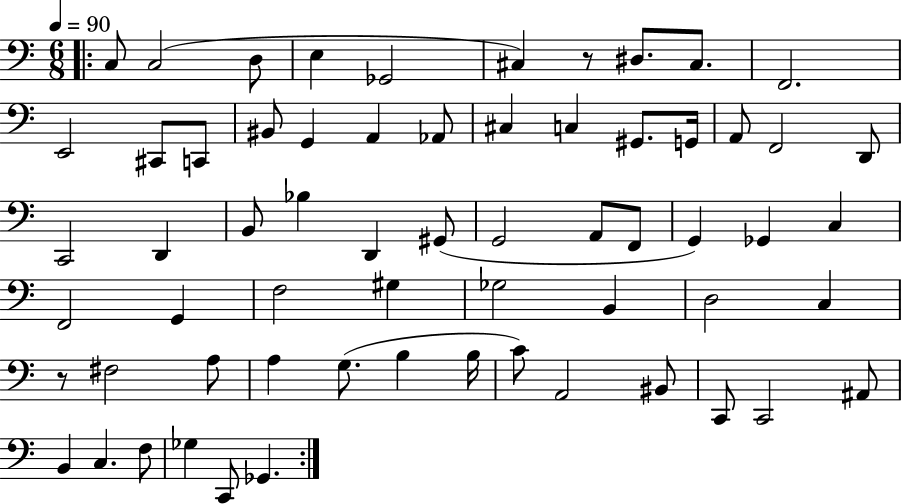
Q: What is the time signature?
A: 6/8